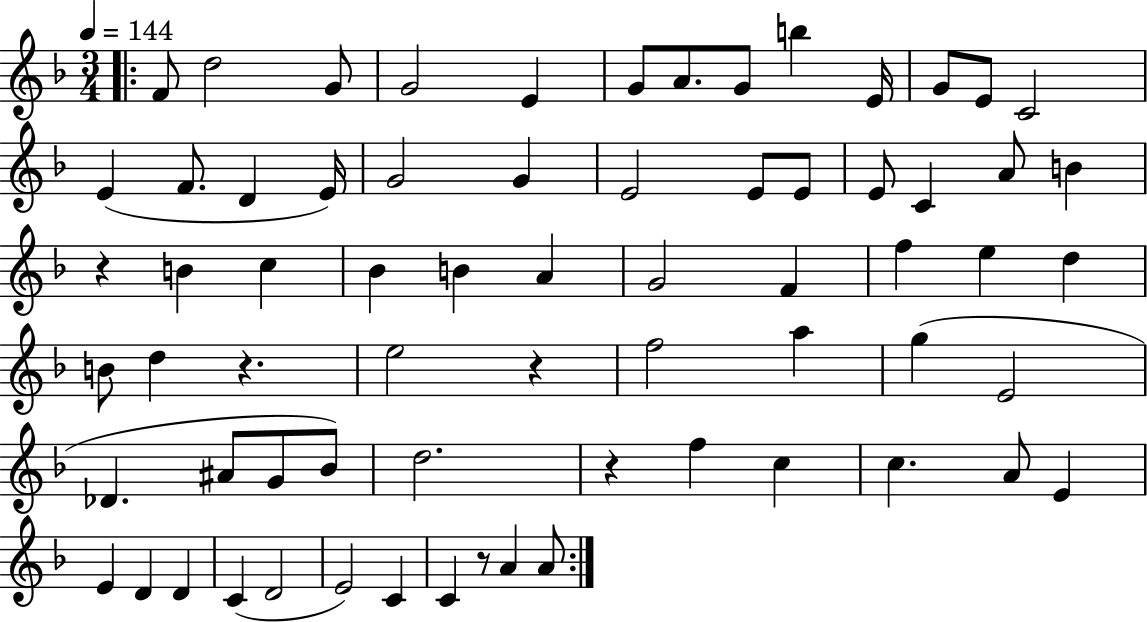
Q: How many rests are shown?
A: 5